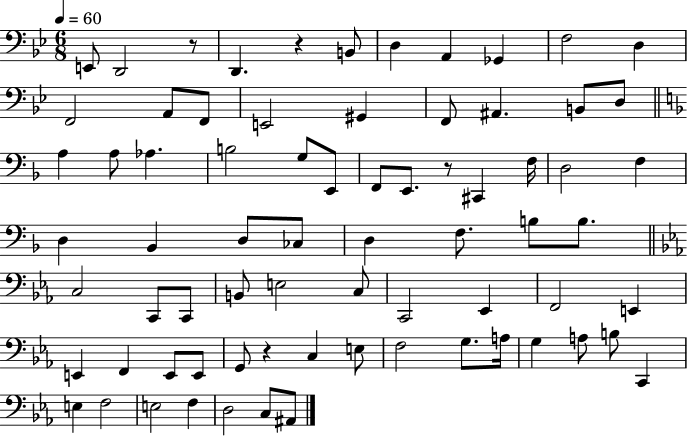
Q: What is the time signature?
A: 6/8